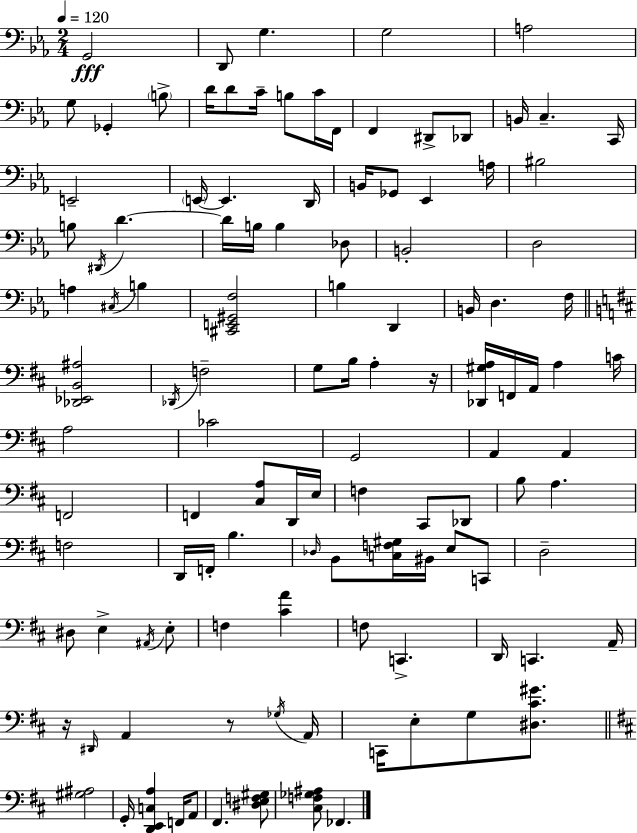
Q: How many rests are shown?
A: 3